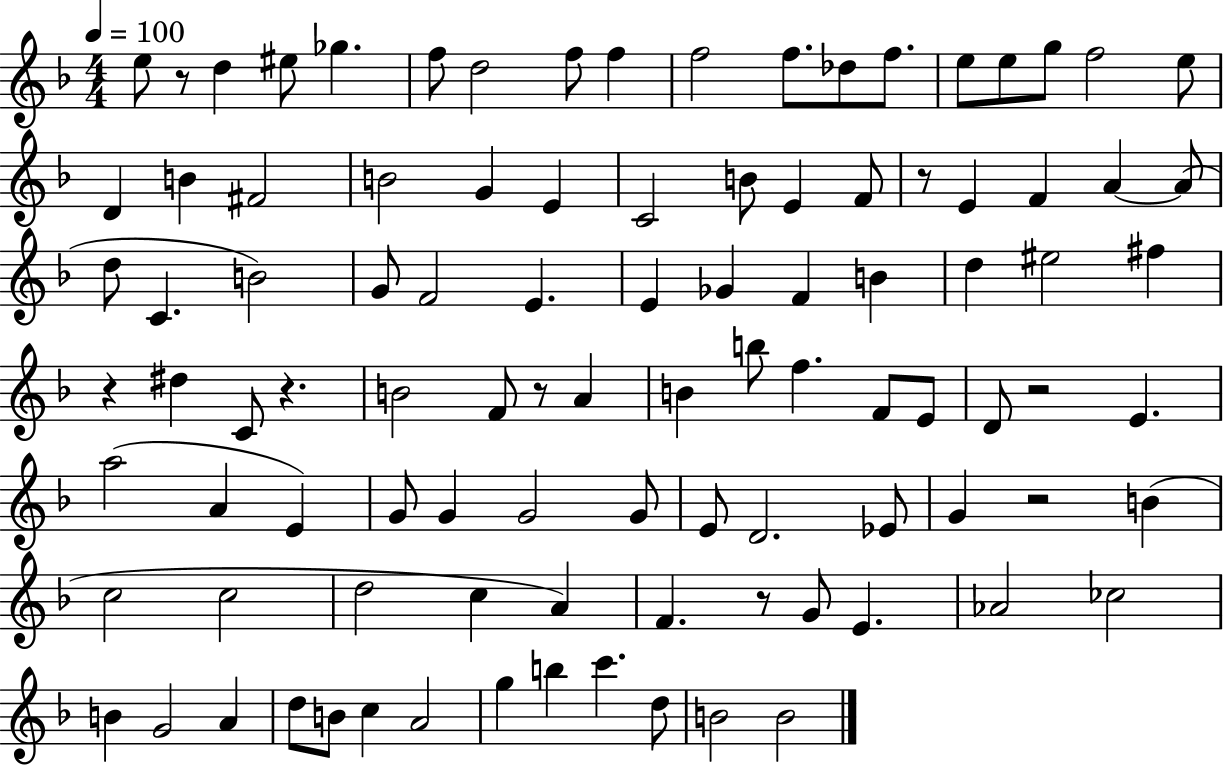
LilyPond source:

{
  \clef treble
  \numericTimeSignature
  \time 4/4
  \key f \major
  \tempo 4 = 100
  e''8 r8 d''4 eis''8 ges''4. | f''8 d''2 f''8 f''4 | f''2 f''8. des''8 f''8. | e''8 e''8 g''8 f''2 e''8 | \break d'4 b'4 fis'2 | b'2 g'4 e'4 | c'2 b'8 e'4 f'8 | r8 e'4 f'4 a'4~ a'8( | \break d''8 c'4. b'2) | g'8 f'2 e'4. | e'4 ges'4 f'4 b'4 | d''4 eis''2 fis''4 | \break r4 dis''4 c'8 r4. | b'2 f'8 r8 a'4 | b'4 b''8 f''4. f'8 e'8 | d'8 r2 e'4. | \break a''2( a'4 e'4) | g'8 g'4 g'2 g'8 | e'8 d'2. ees'8 | g'4 r2 b'4( | \break c''2 c''2 | d''2 c''4 a'4) | f'4. r8 g'8 e'4. | aes'2 ces''2 | \break b'4 g'2 a'4 | d''8 b'8 c''4 a'2 | g''4 b''4 c'''4. d''8 | b'2 b'2 | \break \bar "|."
}